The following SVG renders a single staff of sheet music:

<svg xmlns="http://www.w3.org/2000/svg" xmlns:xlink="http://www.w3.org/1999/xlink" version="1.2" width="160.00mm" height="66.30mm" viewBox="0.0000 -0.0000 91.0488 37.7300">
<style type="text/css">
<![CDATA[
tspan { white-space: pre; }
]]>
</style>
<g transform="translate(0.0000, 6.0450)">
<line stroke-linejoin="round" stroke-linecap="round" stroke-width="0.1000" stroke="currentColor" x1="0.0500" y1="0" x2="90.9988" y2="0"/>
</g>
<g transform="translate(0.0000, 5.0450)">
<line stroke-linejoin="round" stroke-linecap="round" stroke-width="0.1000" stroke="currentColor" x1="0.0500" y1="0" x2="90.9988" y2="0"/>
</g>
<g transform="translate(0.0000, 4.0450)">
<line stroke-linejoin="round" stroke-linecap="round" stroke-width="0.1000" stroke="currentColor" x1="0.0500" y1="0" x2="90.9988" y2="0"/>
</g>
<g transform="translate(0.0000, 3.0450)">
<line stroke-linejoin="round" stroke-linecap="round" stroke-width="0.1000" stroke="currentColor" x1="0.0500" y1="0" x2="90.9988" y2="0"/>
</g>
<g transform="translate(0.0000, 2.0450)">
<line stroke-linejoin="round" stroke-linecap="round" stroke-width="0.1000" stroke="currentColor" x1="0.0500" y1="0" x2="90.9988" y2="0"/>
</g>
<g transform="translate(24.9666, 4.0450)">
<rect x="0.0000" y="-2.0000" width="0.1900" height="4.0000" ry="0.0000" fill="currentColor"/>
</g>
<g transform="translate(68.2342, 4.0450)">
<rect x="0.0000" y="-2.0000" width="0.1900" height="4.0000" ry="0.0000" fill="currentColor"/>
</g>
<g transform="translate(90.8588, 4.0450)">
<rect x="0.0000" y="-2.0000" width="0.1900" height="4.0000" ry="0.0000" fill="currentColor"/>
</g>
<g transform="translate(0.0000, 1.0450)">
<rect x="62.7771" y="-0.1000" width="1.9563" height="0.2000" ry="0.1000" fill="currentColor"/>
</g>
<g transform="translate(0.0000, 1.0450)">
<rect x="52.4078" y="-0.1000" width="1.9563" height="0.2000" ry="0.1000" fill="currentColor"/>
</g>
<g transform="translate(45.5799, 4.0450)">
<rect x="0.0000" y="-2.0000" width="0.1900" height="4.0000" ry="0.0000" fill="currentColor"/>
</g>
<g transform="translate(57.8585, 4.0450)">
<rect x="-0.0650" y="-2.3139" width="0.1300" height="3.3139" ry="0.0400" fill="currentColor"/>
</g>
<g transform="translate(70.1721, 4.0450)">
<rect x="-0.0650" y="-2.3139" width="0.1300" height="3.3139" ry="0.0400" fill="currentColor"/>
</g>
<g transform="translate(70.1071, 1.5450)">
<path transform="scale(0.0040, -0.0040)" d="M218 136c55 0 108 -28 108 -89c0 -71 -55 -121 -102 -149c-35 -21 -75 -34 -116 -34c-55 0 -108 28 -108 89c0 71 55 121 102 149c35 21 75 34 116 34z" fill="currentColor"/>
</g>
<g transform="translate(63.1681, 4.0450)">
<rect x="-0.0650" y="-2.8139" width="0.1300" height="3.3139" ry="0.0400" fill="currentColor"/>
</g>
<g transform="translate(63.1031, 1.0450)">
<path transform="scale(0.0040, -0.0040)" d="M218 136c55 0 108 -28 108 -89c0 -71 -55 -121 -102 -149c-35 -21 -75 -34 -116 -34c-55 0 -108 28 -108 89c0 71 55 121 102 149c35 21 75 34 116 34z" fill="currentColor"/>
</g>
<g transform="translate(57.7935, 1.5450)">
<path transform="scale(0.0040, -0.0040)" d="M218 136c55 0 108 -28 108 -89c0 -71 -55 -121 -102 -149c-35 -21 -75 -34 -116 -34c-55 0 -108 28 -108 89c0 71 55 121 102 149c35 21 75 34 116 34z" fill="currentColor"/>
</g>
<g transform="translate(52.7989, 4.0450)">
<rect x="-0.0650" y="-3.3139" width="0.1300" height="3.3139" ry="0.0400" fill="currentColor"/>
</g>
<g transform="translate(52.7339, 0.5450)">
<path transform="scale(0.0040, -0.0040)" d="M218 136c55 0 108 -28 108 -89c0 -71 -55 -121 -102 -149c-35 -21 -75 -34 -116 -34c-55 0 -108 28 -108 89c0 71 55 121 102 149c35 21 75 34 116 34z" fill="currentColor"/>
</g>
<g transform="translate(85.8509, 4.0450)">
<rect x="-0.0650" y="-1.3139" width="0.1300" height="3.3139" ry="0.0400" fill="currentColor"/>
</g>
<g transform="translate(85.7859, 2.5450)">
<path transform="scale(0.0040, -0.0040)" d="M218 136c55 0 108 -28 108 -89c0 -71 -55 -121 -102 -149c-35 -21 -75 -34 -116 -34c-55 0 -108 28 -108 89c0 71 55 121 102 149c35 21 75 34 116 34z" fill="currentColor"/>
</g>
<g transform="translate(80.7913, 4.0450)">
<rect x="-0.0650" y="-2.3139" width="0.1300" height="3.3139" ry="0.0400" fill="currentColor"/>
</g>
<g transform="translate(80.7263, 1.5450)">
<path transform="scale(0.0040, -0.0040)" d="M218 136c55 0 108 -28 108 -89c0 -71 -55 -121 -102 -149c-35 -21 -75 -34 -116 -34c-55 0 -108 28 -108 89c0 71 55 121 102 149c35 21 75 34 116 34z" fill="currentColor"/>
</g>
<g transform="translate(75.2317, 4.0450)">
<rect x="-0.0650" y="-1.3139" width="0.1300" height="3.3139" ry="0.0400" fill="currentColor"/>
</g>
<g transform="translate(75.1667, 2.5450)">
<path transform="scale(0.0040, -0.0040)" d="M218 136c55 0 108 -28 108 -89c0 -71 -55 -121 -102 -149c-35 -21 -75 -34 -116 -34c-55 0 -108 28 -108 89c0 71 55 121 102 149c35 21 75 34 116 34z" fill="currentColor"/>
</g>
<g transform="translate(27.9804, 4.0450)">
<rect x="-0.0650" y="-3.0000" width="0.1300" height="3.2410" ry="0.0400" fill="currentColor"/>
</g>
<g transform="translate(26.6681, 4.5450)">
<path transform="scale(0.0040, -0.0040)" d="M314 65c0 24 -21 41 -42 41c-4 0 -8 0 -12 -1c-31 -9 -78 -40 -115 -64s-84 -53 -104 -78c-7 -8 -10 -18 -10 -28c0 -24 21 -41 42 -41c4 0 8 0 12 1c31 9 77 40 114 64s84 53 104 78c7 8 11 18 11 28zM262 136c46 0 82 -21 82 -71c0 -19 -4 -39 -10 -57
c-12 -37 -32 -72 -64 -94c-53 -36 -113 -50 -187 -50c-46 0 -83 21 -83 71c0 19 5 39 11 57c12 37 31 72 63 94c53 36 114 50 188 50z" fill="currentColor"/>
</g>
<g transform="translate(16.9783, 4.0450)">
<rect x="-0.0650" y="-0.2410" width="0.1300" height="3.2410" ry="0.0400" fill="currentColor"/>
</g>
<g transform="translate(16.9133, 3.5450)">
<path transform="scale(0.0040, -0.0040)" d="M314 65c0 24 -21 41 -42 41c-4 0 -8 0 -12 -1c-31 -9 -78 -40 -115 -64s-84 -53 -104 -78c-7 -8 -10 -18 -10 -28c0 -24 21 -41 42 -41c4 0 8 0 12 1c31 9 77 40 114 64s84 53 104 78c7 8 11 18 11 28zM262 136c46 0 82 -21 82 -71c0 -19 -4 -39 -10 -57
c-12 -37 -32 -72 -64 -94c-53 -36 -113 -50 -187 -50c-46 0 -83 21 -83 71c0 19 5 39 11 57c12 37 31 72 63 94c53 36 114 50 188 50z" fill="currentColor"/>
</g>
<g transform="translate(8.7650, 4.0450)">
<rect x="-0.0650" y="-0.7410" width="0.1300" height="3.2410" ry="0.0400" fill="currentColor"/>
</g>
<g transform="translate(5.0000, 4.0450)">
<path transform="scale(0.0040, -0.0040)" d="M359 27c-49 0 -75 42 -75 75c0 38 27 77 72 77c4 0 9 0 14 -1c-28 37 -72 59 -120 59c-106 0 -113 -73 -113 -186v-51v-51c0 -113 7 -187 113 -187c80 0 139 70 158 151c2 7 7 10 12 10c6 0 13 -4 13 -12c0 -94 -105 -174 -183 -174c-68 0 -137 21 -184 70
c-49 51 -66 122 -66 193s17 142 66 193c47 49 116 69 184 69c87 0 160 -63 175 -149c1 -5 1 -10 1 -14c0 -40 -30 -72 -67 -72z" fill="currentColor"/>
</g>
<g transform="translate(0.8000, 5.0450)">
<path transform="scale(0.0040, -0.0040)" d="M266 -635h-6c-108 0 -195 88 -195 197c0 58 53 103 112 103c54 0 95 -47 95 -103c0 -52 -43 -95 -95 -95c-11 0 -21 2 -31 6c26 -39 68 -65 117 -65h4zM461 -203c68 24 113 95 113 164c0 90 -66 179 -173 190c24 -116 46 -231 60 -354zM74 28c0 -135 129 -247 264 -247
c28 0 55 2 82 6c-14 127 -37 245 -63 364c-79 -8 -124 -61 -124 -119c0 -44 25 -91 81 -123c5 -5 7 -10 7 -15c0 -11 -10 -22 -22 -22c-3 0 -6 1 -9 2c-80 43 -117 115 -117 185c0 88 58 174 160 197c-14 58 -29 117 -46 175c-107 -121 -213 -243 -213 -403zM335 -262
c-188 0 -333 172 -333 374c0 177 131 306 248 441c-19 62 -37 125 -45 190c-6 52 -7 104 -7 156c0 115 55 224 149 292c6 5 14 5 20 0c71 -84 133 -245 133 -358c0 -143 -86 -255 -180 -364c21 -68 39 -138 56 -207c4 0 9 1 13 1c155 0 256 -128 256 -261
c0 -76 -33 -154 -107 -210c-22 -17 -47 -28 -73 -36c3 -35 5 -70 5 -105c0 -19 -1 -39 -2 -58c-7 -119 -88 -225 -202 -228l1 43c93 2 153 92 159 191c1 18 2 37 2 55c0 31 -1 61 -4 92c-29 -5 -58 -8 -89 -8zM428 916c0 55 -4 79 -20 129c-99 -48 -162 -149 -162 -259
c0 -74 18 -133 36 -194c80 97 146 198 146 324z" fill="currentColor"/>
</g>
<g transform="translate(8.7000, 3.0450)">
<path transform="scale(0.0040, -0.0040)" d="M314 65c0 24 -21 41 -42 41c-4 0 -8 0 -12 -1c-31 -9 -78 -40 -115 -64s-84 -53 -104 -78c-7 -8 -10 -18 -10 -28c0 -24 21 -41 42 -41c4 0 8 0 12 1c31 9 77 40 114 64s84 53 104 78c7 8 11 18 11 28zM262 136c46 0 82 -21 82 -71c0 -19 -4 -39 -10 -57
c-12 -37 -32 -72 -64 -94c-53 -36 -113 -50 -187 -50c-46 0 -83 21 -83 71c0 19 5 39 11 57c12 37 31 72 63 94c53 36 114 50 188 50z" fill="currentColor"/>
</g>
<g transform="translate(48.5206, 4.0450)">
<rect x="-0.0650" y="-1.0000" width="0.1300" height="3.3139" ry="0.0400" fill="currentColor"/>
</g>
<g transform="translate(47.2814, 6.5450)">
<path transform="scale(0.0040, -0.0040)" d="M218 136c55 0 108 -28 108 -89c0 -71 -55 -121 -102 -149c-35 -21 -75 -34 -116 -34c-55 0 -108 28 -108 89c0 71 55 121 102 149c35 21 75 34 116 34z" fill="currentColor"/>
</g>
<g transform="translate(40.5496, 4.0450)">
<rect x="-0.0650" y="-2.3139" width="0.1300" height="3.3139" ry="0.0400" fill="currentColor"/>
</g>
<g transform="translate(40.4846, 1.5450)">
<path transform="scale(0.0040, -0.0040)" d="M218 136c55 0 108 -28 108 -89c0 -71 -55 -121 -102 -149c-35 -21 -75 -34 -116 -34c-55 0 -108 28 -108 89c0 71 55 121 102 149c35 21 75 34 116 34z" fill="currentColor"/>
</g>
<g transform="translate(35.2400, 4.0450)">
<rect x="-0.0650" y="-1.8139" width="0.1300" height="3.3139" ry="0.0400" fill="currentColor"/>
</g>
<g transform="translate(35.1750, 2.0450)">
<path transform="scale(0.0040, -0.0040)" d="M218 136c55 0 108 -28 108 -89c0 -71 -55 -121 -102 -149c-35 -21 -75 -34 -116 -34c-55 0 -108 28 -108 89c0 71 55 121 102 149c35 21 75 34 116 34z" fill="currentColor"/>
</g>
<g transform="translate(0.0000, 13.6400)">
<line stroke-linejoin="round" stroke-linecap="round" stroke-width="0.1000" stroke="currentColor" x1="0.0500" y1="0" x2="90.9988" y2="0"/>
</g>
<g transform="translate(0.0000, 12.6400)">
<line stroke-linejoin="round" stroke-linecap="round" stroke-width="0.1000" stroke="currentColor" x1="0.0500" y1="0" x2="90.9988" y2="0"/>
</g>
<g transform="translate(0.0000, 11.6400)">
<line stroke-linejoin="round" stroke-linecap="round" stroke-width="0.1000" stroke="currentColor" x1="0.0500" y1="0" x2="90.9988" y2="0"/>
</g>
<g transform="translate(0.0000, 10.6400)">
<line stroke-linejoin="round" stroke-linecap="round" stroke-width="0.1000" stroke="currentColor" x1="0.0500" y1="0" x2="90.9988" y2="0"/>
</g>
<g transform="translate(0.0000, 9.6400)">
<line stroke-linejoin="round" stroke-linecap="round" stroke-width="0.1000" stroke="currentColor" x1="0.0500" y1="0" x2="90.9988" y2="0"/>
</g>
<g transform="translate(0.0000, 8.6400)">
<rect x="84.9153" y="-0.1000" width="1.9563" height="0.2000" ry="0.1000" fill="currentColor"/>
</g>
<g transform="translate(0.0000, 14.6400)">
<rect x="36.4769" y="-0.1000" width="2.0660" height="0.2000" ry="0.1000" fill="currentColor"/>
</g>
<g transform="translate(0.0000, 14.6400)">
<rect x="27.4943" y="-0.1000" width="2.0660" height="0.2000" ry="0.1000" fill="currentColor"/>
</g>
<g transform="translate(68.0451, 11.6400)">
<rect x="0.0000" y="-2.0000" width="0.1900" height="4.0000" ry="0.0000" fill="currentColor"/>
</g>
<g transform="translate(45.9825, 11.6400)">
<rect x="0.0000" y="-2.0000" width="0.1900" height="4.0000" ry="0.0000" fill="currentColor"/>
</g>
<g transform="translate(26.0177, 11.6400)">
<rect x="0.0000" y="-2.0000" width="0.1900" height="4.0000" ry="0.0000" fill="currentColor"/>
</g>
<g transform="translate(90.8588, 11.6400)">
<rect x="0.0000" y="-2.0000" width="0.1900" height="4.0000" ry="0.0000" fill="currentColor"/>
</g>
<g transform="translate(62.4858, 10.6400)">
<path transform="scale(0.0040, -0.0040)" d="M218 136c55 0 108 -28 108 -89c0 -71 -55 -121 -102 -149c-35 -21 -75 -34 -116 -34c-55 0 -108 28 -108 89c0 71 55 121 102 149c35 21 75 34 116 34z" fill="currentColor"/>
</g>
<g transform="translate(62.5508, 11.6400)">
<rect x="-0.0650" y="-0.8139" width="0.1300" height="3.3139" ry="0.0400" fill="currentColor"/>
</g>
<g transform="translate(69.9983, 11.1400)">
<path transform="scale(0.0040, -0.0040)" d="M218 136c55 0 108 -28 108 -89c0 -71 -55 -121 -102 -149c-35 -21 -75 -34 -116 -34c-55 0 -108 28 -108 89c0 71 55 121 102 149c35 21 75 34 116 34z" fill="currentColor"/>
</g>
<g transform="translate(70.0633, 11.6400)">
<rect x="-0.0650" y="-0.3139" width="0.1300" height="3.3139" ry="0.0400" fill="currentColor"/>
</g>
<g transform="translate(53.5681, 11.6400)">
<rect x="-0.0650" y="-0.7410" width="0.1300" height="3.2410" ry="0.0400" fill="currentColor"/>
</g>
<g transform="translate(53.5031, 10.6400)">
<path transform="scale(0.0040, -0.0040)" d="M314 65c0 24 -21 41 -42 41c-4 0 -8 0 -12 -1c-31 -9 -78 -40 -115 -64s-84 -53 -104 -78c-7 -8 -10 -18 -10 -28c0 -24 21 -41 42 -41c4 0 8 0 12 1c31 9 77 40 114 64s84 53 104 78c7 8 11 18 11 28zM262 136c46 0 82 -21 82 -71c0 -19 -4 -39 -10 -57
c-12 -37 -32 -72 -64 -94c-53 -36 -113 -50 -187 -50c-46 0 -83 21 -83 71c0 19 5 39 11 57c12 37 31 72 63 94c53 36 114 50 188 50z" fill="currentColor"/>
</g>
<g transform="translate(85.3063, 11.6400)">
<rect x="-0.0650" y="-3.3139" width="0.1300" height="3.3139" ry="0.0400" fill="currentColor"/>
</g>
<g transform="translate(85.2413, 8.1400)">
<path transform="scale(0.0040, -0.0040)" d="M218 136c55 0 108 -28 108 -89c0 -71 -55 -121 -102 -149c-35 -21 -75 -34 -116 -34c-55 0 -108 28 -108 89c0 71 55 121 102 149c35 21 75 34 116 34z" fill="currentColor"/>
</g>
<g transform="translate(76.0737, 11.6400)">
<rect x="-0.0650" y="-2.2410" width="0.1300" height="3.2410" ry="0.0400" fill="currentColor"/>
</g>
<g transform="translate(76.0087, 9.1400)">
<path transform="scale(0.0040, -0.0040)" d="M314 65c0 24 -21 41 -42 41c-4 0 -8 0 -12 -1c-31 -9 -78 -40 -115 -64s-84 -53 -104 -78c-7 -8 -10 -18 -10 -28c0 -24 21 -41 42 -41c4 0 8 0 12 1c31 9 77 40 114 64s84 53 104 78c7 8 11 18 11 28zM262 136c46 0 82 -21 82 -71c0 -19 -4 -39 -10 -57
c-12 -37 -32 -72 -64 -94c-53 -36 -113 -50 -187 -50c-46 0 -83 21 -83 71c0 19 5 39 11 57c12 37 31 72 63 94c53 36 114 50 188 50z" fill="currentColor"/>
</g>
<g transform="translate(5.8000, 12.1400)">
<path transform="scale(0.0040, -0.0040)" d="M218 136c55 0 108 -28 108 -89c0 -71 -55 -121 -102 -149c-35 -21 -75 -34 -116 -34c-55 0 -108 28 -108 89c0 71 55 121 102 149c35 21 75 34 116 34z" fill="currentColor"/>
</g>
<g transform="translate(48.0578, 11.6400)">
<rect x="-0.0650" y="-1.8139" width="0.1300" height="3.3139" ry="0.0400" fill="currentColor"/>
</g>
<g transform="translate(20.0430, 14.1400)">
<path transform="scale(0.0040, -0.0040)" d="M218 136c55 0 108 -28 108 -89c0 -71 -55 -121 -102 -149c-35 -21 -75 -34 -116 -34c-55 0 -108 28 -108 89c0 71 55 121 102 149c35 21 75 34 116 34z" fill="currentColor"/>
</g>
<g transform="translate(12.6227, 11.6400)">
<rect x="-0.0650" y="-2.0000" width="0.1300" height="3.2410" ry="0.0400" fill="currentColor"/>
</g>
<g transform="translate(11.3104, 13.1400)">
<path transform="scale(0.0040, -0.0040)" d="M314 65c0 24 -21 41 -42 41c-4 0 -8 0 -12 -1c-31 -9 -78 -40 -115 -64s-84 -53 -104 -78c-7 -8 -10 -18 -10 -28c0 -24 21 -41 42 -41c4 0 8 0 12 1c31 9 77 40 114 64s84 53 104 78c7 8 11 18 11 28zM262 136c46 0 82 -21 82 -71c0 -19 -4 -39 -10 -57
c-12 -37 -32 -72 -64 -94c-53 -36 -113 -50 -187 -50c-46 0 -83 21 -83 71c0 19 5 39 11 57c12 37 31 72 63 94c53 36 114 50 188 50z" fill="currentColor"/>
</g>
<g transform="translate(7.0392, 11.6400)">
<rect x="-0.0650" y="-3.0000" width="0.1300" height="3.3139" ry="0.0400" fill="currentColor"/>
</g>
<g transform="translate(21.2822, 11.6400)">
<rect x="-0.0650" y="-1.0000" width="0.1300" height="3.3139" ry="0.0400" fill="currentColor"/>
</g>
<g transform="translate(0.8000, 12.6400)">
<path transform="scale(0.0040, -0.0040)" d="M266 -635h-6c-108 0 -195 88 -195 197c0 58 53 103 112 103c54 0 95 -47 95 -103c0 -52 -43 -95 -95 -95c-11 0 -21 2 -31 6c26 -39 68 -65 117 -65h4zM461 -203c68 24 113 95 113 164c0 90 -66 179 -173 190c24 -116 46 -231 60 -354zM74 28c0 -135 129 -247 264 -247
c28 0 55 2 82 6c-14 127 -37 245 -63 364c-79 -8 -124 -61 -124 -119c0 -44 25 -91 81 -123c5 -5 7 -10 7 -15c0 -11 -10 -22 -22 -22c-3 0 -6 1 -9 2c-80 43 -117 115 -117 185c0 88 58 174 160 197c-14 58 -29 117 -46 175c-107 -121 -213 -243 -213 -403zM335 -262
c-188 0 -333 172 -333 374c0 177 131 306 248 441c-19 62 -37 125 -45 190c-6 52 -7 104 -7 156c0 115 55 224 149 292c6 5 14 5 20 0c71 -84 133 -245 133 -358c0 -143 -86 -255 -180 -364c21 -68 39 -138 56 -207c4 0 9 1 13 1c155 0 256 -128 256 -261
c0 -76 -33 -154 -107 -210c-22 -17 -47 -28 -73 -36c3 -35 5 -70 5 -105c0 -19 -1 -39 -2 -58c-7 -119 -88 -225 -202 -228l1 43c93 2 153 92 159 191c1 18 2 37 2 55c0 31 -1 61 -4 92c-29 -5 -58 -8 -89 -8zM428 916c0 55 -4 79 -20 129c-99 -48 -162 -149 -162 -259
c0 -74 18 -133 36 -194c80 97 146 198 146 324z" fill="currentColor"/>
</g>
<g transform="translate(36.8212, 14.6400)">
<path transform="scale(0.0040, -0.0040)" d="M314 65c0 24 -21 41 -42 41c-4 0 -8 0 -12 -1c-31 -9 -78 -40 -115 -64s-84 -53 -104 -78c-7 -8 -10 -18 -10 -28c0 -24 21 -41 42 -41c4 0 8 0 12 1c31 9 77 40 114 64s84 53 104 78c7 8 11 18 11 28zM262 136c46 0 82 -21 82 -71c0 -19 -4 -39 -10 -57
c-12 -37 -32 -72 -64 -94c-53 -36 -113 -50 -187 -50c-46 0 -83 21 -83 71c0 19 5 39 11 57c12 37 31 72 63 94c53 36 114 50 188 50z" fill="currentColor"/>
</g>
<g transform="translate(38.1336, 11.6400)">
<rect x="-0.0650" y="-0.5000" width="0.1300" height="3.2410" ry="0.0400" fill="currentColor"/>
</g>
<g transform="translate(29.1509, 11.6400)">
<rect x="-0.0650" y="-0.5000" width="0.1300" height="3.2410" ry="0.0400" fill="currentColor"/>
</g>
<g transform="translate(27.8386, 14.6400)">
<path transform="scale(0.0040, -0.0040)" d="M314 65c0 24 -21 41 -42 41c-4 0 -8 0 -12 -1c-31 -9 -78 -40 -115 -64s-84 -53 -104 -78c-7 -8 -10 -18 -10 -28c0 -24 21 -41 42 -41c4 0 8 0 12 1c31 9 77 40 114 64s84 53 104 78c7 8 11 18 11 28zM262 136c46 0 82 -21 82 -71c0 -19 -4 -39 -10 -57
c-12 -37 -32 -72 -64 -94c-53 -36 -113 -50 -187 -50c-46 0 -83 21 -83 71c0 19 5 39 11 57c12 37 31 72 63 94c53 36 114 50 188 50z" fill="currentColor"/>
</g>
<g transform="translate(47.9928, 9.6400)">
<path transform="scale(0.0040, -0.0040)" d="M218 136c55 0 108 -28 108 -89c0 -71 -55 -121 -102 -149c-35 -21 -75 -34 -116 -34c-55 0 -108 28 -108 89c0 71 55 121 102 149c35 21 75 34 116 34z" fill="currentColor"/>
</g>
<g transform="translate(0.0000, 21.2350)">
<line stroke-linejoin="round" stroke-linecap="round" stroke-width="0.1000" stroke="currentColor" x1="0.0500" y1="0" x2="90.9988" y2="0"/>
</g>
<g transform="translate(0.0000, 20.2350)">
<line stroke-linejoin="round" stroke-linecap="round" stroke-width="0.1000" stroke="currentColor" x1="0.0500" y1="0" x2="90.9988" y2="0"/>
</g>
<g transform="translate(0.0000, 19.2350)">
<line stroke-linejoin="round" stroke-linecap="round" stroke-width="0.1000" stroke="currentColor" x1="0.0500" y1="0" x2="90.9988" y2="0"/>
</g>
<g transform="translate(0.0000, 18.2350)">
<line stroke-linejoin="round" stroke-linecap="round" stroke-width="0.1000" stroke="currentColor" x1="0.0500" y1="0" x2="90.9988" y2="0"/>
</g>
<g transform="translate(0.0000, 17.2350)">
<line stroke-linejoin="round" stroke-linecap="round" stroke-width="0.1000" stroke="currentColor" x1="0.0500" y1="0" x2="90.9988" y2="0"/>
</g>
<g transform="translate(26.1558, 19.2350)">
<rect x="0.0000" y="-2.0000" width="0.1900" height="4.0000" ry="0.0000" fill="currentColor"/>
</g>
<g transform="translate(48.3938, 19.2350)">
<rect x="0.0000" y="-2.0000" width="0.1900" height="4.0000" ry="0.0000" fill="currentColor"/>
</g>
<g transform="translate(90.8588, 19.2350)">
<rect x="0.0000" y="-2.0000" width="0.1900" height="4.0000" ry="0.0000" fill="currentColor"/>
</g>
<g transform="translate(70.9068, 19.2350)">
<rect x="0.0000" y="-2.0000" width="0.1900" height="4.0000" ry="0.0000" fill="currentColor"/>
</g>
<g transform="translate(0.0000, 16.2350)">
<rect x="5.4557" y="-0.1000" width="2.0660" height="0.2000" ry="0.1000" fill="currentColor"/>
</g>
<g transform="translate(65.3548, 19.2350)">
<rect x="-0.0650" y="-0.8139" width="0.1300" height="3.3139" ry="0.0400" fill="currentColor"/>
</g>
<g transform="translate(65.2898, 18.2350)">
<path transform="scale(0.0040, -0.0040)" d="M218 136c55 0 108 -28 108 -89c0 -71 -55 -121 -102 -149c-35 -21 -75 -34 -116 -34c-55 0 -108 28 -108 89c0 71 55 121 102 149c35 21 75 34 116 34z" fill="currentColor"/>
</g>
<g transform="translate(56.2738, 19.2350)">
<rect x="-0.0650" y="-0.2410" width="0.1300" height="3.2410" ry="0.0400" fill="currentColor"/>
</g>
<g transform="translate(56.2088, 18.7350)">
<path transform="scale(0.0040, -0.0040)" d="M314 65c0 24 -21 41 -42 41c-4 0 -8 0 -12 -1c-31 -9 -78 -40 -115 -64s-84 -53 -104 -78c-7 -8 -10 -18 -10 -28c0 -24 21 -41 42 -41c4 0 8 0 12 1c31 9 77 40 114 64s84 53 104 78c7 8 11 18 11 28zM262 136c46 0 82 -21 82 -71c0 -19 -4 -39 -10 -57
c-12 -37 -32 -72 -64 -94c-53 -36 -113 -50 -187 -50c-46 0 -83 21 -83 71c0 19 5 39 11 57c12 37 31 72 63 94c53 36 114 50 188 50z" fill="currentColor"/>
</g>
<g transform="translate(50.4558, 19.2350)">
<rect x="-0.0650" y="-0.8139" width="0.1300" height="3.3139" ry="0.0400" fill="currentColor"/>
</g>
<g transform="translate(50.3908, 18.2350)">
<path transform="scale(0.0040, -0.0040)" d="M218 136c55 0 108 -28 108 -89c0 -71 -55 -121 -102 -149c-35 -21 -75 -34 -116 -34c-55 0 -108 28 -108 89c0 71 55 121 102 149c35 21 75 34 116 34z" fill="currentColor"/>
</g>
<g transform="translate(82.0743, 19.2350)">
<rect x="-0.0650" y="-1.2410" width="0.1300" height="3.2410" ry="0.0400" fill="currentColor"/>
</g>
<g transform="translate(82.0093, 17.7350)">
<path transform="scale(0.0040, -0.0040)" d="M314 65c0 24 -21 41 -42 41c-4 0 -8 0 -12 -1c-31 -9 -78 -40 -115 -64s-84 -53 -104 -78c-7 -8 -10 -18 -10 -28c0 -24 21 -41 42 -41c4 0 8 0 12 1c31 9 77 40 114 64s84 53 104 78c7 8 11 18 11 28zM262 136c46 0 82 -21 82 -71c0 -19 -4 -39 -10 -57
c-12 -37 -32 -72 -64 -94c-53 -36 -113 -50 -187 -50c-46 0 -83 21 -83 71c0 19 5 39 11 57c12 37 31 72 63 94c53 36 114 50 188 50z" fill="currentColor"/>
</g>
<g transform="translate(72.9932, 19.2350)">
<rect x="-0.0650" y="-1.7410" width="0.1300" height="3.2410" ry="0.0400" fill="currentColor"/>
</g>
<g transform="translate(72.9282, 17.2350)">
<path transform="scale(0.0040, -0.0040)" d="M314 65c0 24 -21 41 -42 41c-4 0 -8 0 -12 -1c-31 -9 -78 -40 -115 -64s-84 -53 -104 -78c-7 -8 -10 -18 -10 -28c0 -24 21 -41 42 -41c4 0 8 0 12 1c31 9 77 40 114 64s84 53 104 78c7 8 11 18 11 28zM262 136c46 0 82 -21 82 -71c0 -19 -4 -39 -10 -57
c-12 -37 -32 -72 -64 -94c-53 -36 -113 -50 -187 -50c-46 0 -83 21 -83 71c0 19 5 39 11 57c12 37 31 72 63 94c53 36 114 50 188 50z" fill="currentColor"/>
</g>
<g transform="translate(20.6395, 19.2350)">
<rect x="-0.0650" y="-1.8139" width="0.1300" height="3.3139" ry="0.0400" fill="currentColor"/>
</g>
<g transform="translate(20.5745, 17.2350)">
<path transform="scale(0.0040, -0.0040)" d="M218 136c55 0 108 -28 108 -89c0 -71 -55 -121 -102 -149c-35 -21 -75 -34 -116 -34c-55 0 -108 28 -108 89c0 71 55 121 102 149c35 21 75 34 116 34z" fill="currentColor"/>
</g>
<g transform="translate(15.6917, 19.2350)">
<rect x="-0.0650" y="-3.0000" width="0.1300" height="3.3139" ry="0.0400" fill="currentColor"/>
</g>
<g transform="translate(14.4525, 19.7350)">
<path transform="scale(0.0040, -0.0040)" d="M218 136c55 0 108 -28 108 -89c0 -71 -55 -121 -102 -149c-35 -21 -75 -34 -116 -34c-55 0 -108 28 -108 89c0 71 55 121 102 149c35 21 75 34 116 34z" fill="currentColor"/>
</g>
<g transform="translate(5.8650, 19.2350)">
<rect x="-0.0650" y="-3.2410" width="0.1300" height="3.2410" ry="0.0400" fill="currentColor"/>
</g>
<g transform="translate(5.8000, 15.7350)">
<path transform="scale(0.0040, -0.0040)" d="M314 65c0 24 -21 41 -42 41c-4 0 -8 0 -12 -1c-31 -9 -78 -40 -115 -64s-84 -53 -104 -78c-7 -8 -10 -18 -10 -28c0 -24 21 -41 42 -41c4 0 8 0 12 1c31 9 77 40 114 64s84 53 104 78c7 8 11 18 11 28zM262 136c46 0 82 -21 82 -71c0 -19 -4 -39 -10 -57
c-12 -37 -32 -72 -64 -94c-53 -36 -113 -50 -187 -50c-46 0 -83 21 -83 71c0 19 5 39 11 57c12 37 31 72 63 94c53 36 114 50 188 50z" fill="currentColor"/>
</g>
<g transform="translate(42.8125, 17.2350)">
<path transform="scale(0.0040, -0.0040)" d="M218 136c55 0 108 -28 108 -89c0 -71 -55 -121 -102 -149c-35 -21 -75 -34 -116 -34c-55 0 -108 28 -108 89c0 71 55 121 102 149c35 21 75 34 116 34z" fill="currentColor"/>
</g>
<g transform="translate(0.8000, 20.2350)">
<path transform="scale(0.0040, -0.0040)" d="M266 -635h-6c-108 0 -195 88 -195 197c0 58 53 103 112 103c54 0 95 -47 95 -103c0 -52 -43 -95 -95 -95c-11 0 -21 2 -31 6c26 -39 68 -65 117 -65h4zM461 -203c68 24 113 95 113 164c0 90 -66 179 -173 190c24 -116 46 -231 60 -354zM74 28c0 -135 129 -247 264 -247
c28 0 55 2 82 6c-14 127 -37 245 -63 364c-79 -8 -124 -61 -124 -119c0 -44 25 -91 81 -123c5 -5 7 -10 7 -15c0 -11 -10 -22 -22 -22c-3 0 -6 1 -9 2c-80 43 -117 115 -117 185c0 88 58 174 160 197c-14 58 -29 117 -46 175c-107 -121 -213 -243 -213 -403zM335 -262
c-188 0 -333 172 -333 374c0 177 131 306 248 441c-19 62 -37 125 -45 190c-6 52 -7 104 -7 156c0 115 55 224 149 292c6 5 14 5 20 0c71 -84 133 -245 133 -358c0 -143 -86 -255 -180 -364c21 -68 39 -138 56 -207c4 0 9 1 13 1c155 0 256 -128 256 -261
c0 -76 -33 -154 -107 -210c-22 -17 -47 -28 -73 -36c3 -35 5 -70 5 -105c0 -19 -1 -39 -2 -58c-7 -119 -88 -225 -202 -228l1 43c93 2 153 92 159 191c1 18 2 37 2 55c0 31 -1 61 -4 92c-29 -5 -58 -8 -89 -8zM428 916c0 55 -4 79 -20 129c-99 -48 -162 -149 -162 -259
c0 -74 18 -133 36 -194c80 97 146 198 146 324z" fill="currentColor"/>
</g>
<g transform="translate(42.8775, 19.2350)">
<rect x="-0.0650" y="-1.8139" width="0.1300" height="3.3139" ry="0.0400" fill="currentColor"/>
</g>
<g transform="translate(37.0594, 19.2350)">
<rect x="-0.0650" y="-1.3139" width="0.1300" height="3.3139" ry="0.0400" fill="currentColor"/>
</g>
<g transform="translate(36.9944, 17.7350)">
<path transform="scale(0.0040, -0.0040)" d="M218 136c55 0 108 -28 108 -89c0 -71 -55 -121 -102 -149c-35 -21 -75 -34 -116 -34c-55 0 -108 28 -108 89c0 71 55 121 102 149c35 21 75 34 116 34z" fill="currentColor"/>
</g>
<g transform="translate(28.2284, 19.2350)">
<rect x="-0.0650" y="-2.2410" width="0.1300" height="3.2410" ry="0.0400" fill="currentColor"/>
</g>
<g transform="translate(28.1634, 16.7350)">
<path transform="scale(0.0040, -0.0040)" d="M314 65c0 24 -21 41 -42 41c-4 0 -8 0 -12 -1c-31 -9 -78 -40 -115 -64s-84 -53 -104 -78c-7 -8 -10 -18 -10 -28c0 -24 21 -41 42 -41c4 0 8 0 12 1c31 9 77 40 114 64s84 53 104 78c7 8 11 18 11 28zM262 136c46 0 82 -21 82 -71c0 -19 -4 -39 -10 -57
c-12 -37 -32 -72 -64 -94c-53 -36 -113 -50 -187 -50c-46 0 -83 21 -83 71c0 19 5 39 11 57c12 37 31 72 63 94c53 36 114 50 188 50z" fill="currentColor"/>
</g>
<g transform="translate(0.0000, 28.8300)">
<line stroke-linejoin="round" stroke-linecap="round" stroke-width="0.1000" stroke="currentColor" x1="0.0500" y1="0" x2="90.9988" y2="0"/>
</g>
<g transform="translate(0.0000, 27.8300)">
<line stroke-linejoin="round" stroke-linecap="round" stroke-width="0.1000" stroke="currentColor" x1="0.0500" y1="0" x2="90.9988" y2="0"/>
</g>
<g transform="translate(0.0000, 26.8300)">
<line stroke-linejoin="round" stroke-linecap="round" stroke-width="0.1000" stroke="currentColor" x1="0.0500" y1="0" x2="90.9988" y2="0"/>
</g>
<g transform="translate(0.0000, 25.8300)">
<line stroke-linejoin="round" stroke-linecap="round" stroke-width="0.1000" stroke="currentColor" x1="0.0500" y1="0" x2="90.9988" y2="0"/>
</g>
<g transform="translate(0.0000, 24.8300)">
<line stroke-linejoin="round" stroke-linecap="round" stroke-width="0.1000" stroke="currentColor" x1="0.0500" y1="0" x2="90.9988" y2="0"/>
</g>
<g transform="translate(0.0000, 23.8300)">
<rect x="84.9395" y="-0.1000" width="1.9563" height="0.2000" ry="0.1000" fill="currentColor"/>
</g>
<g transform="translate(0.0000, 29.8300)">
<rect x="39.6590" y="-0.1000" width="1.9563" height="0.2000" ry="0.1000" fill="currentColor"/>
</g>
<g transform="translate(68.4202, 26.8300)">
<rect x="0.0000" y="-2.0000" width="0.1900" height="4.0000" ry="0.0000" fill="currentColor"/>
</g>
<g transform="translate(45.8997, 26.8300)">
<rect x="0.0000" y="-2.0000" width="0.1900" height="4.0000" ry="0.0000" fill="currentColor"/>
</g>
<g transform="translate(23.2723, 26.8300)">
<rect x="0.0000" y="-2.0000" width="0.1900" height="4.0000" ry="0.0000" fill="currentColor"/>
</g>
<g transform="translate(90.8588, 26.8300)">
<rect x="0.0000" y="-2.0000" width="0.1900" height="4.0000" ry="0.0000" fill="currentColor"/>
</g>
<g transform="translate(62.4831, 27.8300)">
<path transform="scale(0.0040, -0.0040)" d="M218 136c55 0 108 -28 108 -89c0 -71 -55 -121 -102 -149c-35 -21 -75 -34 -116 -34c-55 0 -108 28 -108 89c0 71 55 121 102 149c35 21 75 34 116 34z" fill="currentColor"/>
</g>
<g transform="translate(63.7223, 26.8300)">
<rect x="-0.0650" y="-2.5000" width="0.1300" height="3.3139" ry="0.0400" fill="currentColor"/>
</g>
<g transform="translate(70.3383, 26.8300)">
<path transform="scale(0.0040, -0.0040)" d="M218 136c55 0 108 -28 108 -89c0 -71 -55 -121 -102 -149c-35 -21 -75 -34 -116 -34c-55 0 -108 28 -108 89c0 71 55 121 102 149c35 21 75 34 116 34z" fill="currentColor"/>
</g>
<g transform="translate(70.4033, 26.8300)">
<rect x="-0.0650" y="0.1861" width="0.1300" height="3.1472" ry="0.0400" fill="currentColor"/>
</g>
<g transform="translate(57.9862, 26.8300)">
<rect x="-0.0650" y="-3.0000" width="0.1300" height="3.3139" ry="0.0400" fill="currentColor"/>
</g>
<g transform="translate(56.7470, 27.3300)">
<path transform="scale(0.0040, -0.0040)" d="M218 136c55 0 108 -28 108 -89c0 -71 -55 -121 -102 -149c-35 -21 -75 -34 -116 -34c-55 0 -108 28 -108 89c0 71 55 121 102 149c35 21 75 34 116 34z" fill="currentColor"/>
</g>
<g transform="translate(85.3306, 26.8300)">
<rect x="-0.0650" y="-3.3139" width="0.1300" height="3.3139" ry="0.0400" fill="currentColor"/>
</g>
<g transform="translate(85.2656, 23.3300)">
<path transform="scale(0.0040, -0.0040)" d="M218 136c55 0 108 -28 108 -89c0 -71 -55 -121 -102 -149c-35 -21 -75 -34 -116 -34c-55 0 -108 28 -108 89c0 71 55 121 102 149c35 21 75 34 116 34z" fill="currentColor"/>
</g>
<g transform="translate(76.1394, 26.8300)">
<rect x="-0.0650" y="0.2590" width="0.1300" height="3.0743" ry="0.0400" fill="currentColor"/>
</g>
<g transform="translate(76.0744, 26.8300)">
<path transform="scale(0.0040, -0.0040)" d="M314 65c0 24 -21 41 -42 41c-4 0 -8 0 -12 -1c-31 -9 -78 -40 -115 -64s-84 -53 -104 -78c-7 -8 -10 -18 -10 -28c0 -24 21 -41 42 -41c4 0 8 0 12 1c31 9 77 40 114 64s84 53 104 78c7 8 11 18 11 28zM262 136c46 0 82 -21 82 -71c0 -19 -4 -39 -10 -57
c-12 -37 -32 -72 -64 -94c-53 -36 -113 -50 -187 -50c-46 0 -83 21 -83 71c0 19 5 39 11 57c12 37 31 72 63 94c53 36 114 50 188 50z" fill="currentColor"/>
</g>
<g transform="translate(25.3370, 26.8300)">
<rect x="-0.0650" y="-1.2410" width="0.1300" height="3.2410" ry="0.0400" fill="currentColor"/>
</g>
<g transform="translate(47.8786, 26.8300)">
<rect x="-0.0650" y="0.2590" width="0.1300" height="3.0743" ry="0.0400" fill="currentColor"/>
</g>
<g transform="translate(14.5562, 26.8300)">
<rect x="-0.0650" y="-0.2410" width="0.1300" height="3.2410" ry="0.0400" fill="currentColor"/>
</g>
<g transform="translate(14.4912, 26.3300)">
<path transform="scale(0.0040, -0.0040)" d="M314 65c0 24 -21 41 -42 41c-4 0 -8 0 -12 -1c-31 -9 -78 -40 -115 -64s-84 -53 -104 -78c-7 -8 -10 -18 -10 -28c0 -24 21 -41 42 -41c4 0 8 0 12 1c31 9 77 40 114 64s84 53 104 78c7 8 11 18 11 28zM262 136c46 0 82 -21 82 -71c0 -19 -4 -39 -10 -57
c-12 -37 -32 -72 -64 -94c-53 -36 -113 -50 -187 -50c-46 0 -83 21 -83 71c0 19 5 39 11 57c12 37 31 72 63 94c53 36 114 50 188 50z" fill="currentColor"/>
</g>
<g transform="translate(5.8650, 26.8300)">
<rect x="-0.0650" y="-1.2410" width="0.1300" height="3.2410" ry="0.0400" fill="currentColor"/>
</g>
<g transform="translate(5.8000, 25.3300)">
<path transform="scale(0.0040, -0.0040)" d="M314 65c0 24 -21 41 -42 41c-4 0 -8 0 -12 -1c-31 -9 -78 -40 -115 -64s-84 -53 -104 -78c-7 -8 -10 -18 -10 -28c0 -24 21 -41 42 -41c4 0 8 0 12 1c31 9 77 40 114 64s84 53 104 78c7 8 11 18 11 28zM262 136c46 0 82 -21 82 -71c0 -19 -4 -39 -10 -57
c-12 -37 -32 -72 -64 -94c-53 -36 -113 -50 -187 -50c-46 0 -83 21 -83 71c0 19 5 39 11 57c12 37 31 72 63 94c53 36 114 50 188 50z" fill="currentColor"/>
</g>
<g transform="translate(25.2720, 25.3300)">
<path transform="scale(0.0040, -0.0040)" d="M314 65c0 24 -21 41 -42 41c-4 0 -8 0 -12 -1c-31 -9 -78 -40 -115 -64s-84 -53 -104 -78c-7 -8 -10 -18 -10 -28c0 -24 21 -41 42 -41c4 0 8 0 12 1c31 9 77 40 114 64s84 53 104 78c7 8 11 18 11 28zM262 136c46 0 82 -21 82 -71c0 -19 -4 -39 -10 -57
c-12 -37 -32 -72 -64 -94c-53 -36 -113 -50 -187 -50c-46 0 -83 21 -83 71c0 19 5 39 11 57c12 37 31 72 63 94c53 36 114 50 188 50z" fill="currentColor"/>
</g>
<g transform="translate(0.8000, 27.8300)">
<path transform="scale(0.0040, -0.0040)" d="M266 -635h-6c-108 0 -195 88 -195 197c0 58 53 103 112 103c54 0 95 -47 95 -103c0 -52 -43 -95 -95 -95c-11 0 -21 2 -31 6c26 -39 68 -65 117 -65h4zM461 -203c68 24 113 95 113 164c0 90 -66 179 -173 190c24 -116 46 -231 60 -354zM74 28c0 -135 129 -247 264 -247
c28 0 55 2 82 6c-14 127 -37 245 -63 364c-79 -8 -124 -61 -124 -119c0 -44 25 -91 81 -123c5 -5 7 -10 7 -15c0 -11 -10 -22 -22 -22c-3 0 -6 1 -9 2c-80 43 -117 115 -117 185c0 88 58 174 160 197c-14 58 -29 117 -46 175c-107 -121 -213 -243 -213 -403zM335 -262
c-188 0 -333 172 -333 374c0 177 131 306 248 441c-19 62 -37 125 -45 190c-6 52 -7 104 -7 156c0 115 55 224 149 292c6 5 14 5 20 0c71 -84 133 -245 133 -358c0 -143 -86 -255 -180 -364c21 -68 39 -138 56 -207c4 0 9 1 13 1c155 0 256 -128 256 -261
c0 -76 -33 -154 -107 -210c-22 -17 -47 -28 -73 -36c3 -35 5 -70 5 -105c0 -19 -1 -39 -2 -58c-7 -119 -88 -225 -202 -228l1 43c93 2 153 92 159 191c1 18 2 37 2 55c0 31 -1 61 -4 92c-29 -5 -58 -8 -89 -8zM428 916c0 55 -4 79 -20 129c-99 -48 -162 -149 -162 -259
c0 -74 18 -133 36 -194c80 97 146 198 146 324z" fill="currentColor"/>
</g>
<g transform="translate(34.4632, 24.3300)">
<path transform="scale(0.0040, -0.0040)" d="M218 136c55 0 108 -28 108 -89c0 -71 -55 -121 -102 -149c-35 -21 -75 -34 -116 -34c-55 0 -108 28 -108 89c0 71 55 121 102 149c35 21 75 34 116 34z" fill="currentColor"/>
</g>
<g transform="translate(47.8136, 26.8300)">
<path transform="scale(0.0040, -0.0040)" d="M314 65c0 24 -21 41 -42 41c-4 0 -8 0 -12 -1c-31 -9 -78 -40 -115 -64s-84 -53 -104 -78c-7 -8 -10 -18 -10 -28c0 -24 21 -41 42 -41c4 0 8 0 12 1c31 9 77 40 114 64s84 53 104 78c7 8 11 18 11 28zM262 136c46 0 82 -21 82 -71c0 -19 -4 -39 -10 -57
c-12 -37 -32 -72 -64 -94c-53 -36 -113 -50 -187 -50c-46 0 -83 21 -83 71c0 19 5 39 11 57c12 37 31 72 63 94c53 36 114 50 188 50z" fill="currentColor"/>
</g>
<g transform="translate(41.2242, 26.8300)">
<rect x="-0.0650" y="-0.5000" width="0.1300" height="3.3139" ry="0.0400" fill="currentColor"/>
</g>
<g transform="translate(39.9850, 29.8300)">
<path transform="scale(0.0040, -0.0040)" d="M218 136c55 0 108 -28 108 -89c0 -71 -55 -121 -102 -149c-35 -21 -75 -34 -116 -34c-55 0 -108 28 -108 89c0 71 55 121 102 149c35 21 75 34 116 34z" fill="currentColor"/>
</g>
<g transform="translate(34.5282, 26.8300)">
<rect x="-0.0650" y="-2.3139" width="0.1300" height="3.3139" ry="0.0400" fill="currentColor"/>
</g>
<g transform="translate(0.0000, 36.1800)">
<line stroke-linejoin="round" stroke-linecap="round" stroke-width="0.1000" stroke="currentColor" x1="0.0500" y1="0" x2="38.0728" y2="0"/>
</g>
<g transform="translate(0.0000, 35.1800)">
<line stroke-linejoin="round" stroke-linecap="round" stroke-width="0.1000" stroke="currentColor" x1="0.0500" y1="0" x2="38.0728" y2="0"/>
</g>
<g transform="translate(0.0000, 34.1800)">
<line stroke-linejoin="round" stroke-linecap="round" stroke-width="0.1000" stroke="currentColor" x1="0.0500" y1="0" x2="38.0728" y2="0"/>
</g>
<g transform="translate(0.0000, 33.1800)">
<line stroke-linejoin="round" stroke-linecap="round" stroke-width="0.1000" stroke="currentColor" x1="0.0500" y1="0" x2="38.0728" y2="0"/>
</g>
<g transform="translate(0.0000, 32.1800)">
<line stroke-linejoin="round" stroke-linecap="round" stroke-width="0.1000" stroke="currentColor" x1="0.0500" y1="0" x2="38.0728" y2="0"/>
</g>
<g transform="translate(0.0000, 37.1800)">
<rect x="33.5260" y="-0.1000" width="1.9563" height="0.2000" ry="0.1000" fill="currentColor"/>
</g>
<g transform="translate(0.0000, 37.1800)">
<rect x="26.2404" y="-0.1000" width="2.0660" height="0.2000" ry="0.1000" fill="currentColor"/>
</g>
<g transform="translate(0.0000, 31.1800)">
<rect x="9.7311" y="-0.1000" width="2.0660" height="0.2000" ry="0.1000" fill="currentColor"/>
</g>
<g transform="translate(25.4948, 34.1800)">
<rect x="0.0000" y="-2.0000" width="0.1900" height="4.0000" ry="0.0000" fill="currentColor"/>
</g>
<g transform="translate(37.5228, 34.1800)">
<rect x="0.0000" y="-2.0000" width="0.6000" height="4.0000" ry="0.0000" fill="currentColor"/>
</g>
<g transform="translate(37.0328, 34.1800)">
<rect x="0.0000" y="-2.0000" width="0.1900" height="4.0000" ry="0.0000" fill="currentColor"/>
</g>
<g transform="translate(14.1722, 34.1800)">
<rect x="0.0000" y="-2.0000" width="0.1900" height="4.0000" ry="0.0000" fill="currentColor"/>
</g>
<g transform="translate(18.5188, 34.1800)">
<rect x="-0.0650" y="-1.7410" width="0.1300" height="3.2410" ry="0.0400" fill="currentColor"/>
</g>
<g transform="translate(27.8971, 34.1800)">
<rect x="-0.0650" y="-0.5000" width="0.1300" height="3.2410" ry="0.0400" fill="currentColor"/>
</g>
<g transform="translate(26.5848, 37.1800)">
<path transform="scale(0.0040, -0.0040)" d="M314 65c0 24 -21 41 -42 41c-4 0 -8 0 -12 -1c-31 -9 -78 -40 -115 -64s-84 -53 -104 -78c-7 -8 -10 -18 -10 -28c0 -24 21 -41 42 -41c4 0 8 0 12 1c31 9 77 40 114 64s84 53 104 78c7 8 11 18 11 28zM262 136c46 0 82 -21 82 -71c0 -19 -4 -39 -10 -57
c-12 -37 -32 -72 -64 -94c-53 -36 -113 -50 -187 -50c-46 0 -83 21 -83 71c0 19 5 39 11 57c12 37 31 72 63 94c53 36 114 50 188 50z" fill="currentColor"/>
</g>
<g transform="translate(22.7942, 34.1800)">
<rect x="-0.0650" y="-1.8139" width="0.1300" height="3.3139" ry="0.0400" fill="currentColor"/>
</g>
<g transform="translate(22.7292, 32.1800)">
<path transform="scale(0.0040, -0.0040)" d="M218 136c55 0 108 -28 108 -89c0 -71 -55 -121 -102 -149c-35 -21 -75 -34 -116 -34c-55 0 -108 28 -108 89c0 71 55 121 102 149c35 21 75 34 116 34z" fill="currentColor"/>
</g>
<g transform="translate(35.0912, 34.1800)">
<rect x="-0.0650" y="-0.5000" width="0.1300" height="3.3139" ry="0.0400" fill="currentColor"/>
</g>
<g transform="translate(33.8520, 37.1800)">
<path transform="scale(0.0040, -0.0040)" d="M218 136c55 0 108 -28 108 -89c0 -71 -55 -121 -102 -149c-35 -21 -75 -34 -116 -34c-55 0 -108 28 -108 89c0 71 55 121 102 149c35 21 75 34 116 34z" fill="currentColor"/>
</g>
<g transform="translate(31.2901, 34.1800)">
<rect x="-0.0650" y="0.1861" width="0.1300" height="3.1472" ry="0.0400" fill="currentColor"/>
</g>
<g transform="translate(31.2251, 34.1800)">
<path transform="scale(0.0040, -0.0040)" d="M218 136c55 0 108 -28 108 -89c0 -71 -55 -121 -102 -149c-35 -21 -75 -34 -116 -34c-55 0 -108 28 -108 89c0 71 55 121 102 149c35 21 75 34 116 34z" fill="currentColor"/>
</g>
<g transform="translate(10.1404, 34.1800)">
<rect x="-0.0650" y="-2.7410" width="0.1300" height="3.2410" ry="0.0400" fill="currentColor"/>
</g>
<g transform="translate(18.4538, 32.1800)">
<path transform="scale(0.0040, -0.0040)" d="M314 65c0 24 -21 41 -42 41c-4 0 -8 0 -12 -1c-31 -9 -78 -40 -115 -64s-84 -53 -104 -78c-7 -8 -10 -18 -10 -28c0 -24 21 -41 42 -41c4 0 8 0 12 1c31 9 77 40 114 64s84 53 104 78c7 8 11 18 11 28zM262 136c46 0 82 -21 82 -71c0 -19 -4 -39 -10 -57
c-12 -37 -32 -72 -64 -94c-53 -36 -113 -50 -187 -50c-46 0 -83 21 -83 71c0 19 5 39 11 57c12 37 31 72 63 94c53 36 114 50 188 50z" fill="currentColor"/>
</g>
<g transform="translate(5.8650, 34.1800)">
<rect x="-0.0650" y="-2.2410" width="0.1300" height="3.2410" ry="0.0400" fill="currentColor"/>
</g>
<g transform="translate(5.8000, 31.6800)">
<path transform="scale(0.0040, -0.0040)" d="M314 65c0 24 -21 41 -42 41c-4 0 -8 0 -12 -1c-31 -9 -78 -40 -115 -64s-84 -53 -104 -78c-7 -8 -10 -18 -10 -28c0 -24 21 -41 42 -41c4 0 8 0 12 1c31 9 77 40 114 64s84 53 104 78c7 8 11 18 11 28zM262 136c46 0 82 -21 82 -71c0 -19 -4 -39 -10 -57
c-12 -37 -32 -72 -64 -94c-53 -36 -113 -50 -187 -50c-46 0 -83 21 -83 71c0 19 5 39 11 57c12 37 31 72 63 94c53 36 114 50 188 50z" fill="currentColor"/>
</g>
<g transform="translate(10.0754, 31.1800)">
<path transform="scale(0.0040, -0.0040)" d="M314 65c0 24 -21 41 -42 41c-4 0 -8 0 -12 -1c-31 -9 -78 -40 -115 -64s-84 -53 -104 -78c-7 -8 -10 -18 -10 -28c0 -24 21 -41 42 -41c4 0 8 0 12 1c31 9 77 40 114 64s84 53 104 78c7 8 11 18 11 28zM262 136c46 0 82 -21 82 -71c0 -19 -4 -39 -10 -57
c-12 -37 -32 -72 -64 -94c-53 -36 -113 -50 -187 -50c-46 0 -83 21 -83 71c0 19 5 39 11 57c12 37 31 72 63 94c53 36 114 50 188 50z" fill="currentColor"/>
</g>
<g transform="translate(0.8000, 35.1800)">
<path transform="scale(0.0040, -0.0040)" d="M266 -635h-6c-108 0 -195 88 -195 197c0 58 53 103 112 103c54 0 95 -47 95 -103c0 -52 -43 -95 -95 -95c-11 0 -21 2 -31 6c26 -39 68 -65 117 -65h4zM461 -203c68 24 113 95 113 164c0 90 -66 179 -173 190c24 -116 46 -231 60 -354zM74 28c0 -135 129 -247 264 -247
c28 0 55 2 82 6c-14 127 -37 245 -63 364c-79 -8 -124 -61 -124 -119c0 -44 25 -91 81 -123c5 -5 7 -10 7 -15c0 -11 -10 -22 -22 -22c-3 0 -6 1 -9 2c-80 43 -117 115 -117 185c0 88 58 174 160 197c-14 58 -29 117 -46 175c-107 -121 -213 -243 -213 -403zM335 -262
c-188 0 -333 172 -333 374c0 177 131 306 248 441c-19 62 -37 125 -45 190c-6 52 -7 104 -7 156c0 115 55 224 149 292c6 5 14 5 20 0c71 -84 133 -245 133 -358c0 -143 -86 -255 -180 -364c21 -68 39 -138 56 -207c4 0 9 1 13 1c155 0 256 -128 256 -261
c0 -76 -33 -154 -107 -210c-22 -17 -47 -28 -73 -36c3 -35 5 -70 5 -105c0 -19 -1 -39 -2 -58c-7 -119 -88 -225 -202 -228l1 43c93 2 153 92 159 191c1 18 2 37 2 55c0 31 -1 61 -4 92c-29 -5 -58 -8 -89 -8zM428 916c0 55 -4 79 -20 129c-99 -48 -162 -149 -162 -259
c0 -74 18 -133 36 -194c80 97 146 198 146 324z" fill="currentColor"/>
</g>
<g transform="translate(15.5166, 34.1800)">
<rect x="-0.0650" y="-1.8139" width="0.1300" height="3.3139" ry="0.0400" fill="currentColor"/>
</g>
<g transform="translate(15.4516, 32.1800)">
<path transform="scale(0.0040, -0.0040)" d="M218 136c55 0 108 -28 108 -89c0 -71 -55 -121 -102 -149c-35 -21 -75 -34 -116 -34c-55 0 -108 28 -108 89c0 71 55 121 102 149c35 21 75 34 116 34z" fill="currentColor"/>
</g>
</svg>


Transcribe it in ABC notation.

X:1
T:
M:C
L:1/8
K:C
d4 c4 | A4 f2 g2 | D2 b2 g2 a2 | g2 e2 g2 e2 |
A2 F4 D2 | C4 C4 | f2 d4 d2 | c2 g4 b2 |
b4 A2 f2 | g4 e2 f2 | d2 c4 d2 | f4 e4 |
e4 c4 | e4 g2 C2 | B4 A2 G2 | B2 B4 b2 |
g4 a4 | f2 f4 f2 | C4 B2 C2 |]